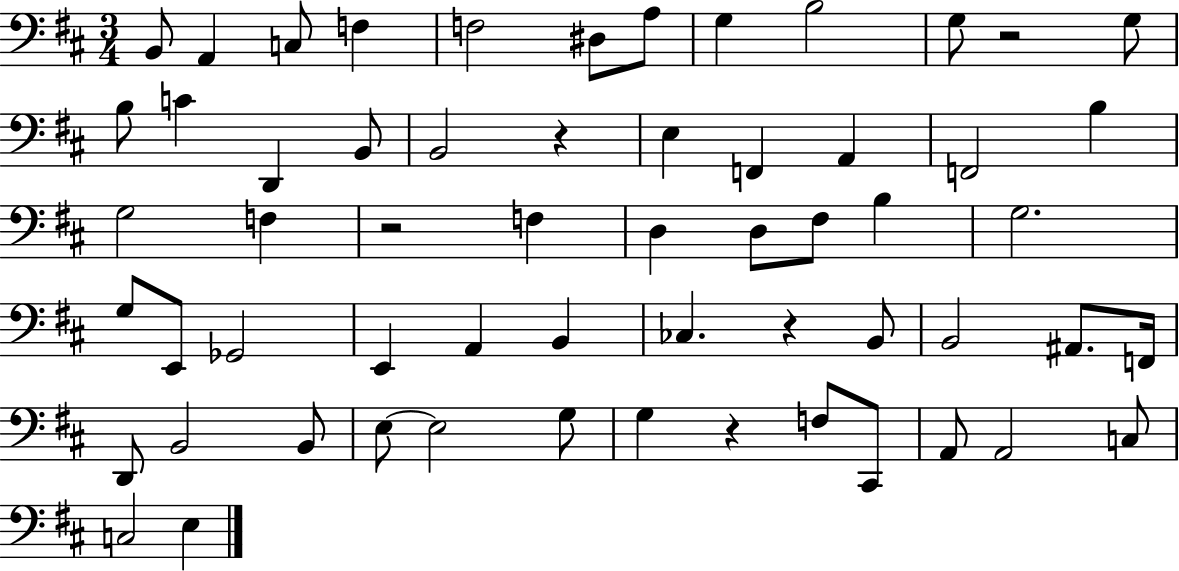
X:1
T:
M:3/4
L:1/8
K:D clef=bass
B,, A,,2 =C, =F,2 | =F,4 ^D, A, | G,2 B,4 | G, z4 G, |
B, =C2 D,,2 B,, | B,,4 z2 | E,2 =F,,2 A,,2 | =F,,4 B,2 |
G,4 =F,2 | z4 =F,2 | D,2 D, F, B,2 | G,6 |
G, E,, _G,,4 | E,,2 A,,2 B,,2 | _C,3 z2 B,, | B,,4 ^A,,3/2 =F,,/2 |
D,, B,,4 B,, | E,- E,4 G, | G,2 z2 =F, C,, | A,, A,,4 =C, |
=C,4 E,2 |]